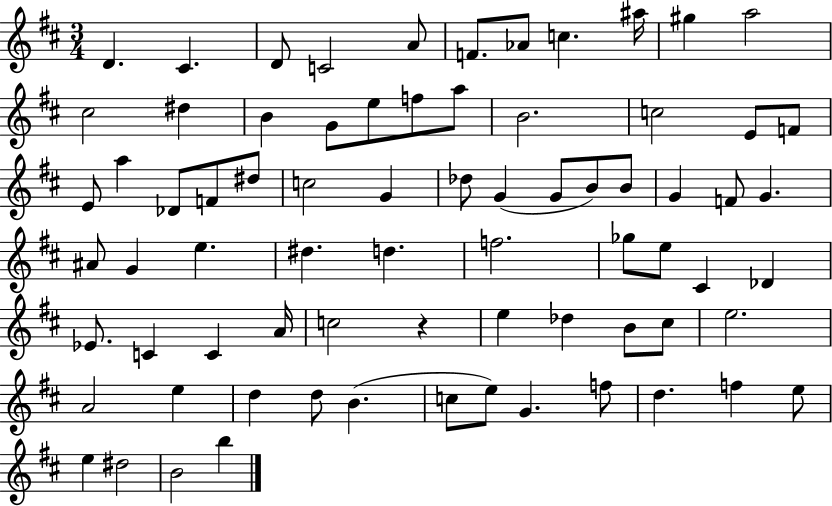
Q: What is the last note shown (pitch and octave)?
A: B5